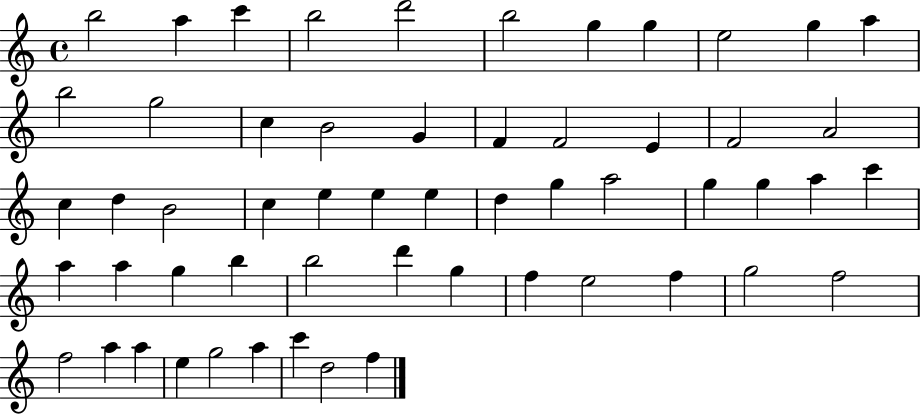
X:1
T:
M:C
L:1/8
K:C
b4 a2 c'2 | b4 d'4 | b4 g2 g2 | e4 g2 a2 |
b4 g4 | c2 B4 G2 | F2 F4 E2 | F4 A4 |
c2 d2 B4 | c2 e2 e2 e2 | d2 g2 a4 | g2 g2 a2 c'2 |
a2 a2 g2 b2 | b4 d'2 g2 | f2 e4 f2 | g4 f4 |
f4 a2 a2 | e2 g4 a2 | c'2 d4 f2 |]